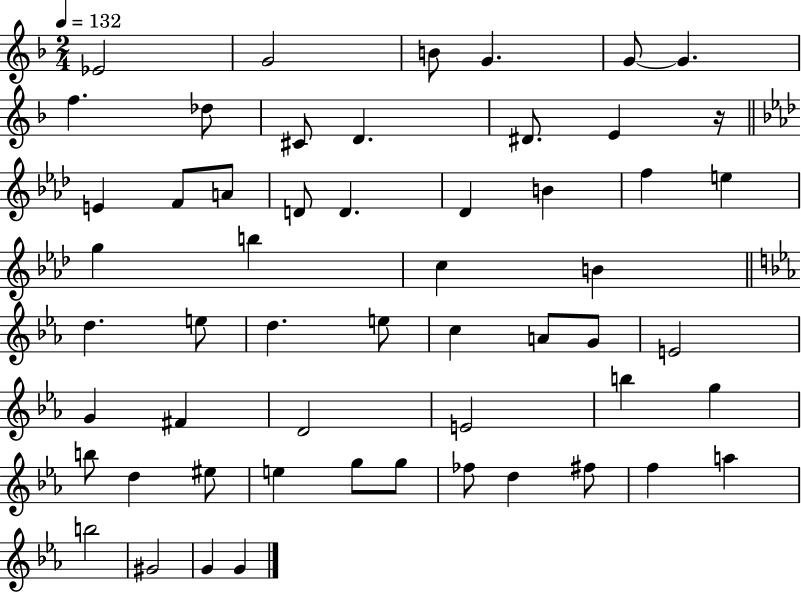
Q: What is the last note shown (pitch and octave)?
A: G4